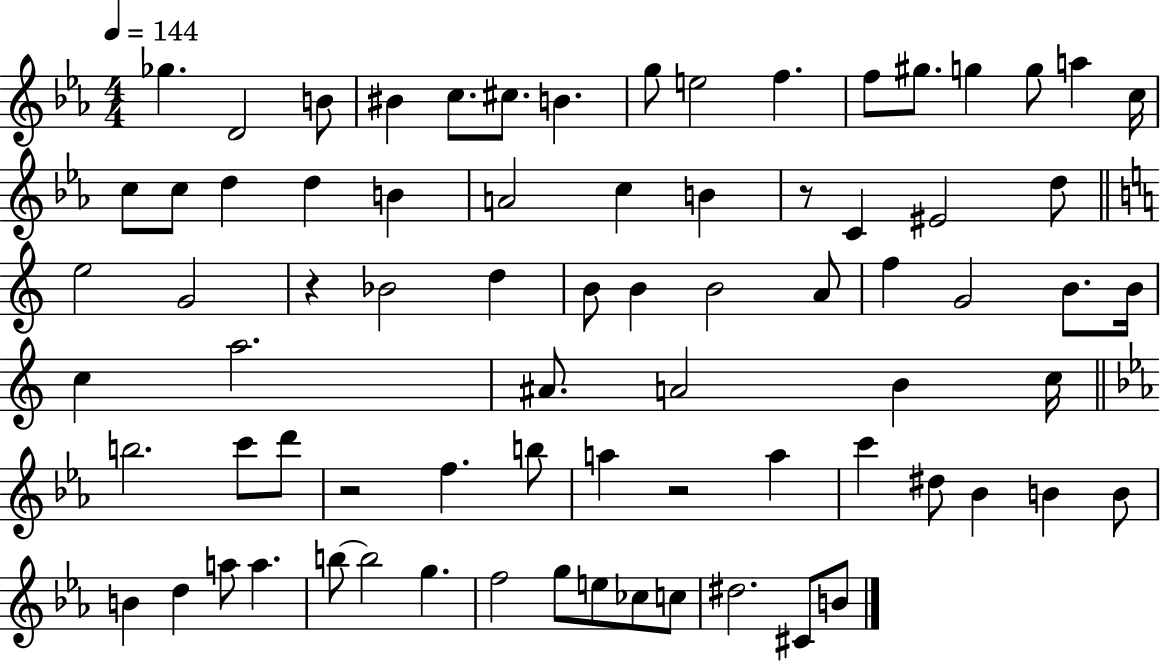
X:1
T:
M:4/4
L:1/8
Q:1/4=144
K:Eb
_g3 D4 =B | ^B2 c3/2 ^c3/2 =B3 | g =e4 f3 | f ^g3/2 =g2 =g =a2 c/2 |
c c d2 d2 =B2 | =A4 c2 =B2 | z C2 ^E4 d ||
K:Am
e4 G4 | z2 _B4 d2 | B B2 B4 A | f2 G4 B3/2 B/2 |
c2 a6 | ^A3/2 =A4 B2 c/2 ||
K:Eb
=b6 c' d' | z4 f3 =b | =a2 z4 =a2 | c'2 ^d B2 =B2 =B |
=B2 d2 =a =a3 | =b- =b4 g3 | f4 g =e _c =c | ^d6 ^C =B |]